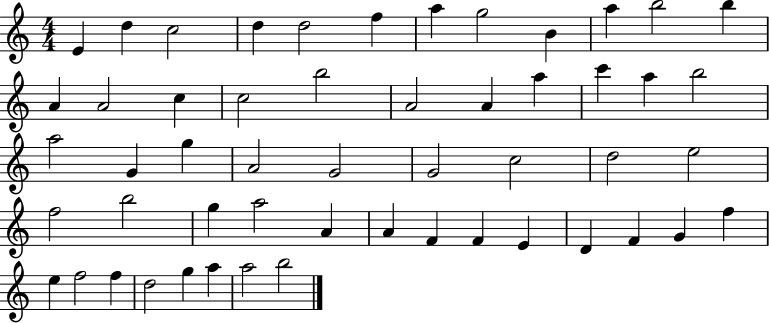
X:1
T:
M:4/4
L:1/8
K:C
E2 d2 c4 | d2 d4 f2 | a2 g4 B2 | a2 b4 b2 |
A2 A4 c2 | c4 b4 | A4 A2 a2 | c'2 a2 b4 |
a4 G2 g2 | A4 G4 | G4 c4 | d4 e4 |
f4 b4 | g2 a4 A2 | A2 F2 F2 E2 | D2 F2 G2 f2 |
e2 f4 f2 | d4 g2 a2 | a4 b4 |]